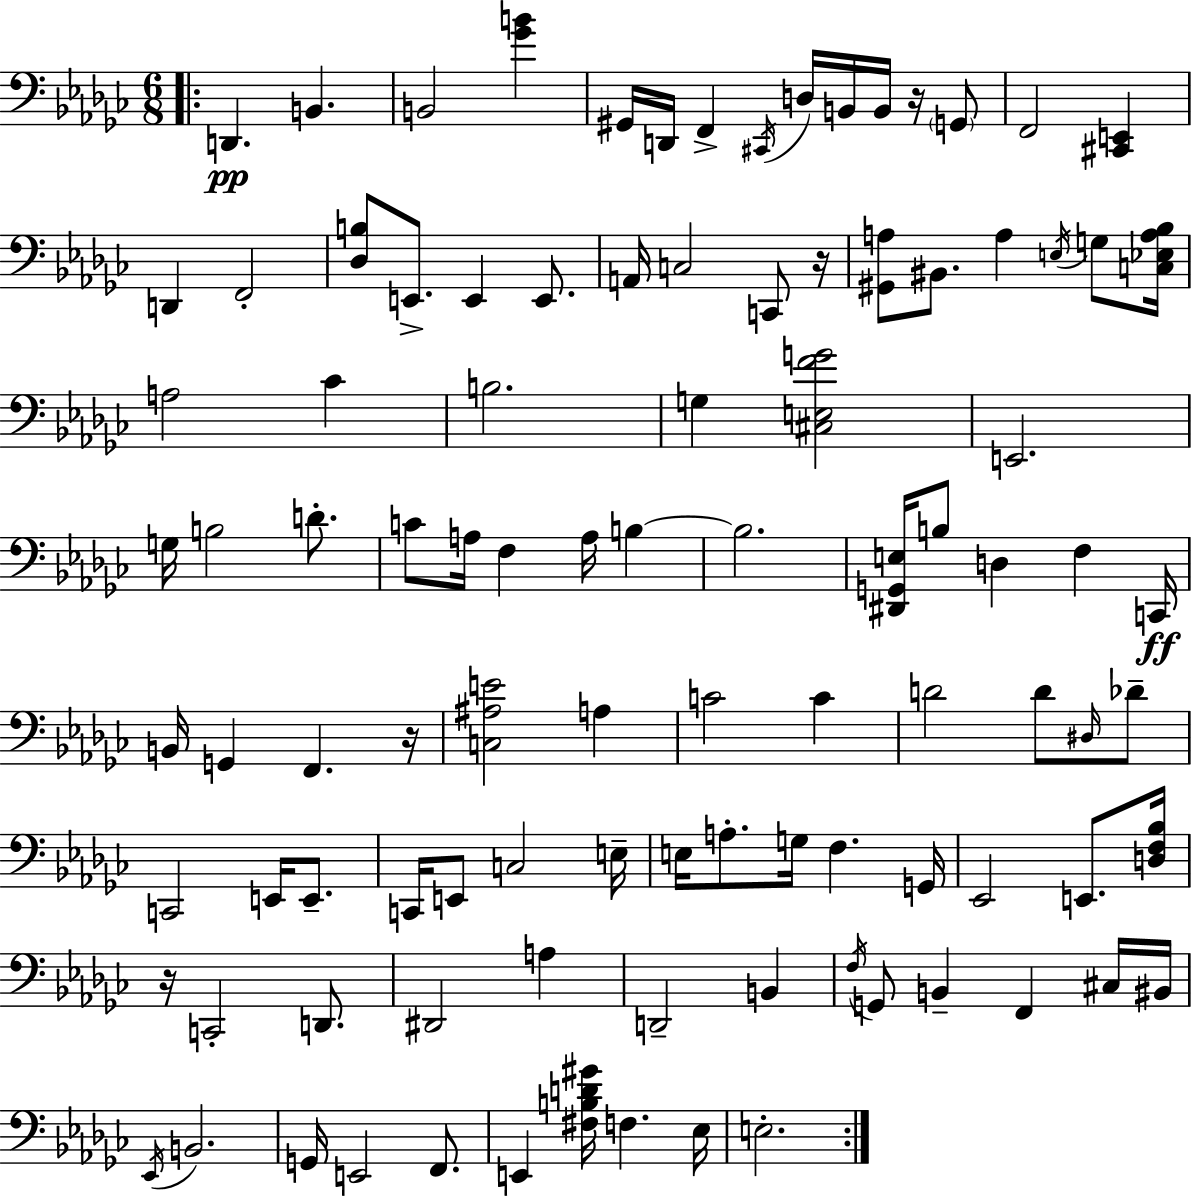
{
  \clef bass
  \numericTimeSignature
  \time 6/8
  \key ees \minor
  \repeat volta 2 { \bar ".|:" d,4.\pp b,4. | b,2 <ges' b'>4 | gis,16 d,16 f,4-> \acciaccatura { cis,16 } d16 b,16 b,16 r16 \parenthesize g,8 | f,2 <cis, e,>4 | \break d,4 f,2-. | <des b>8 e,8.-> e,4 e,8. | a,16 c2 c,8 r16 | <gis, a>8 bis,8. a4 \acciaccatura { e16 } g8 <c ees a bes>16 | \break a2 ces'4 | b2. | g4 <cis e f' g'>2 | e,2. | \break g16 b2 d'8.-. | c'8 a16 f4 a16 b4~ | b2. | <dis, g, e>16 b8 d4 f4 c,16\ff | \break b,16 g,4 f,4. r16 | <c ais e'>2 a4 | c'2 c'4 | d'2 d'8 \grace { dis16 } des'8-- | \break c,2 e,16 e,8.-- | c,16 e,8 c2 e16-- | e16 a8.-. g16 f4. g,16 | ees,2 e,8. <d f bes>16 | \break r16 c,2-. d,8. | dis,2 a4 | d,2-- b,4 | \acciaccatura { f16 } g,8 b,4-- f,4 cis16 bis,16 | \break \acciaccatura { ees,16 } b,2. | g,16 e,2 f,8. | e,4 <fis b d' gis'>16 f4. ees16 | e2.-. | \break }
}